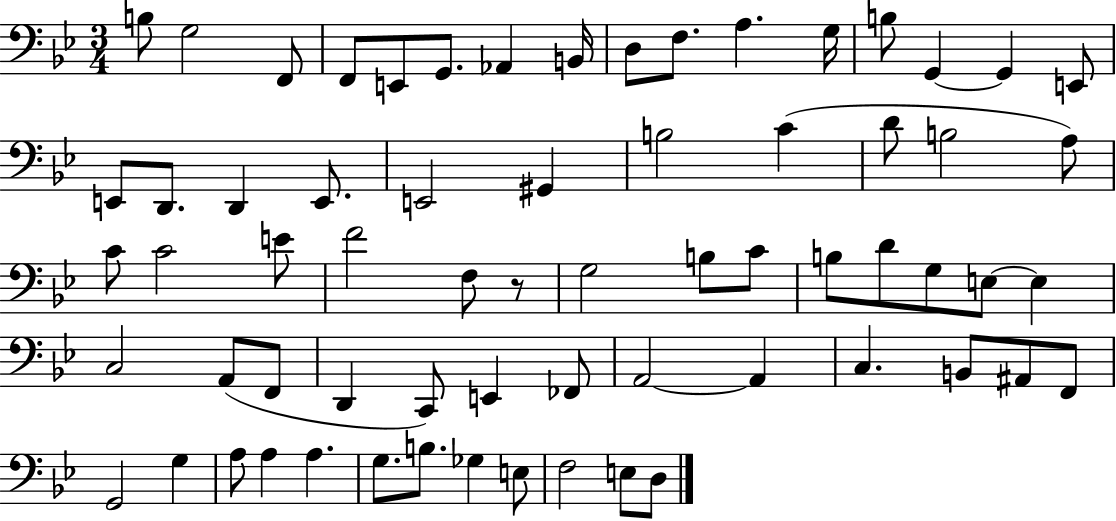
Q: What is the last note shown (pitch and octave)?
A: D3